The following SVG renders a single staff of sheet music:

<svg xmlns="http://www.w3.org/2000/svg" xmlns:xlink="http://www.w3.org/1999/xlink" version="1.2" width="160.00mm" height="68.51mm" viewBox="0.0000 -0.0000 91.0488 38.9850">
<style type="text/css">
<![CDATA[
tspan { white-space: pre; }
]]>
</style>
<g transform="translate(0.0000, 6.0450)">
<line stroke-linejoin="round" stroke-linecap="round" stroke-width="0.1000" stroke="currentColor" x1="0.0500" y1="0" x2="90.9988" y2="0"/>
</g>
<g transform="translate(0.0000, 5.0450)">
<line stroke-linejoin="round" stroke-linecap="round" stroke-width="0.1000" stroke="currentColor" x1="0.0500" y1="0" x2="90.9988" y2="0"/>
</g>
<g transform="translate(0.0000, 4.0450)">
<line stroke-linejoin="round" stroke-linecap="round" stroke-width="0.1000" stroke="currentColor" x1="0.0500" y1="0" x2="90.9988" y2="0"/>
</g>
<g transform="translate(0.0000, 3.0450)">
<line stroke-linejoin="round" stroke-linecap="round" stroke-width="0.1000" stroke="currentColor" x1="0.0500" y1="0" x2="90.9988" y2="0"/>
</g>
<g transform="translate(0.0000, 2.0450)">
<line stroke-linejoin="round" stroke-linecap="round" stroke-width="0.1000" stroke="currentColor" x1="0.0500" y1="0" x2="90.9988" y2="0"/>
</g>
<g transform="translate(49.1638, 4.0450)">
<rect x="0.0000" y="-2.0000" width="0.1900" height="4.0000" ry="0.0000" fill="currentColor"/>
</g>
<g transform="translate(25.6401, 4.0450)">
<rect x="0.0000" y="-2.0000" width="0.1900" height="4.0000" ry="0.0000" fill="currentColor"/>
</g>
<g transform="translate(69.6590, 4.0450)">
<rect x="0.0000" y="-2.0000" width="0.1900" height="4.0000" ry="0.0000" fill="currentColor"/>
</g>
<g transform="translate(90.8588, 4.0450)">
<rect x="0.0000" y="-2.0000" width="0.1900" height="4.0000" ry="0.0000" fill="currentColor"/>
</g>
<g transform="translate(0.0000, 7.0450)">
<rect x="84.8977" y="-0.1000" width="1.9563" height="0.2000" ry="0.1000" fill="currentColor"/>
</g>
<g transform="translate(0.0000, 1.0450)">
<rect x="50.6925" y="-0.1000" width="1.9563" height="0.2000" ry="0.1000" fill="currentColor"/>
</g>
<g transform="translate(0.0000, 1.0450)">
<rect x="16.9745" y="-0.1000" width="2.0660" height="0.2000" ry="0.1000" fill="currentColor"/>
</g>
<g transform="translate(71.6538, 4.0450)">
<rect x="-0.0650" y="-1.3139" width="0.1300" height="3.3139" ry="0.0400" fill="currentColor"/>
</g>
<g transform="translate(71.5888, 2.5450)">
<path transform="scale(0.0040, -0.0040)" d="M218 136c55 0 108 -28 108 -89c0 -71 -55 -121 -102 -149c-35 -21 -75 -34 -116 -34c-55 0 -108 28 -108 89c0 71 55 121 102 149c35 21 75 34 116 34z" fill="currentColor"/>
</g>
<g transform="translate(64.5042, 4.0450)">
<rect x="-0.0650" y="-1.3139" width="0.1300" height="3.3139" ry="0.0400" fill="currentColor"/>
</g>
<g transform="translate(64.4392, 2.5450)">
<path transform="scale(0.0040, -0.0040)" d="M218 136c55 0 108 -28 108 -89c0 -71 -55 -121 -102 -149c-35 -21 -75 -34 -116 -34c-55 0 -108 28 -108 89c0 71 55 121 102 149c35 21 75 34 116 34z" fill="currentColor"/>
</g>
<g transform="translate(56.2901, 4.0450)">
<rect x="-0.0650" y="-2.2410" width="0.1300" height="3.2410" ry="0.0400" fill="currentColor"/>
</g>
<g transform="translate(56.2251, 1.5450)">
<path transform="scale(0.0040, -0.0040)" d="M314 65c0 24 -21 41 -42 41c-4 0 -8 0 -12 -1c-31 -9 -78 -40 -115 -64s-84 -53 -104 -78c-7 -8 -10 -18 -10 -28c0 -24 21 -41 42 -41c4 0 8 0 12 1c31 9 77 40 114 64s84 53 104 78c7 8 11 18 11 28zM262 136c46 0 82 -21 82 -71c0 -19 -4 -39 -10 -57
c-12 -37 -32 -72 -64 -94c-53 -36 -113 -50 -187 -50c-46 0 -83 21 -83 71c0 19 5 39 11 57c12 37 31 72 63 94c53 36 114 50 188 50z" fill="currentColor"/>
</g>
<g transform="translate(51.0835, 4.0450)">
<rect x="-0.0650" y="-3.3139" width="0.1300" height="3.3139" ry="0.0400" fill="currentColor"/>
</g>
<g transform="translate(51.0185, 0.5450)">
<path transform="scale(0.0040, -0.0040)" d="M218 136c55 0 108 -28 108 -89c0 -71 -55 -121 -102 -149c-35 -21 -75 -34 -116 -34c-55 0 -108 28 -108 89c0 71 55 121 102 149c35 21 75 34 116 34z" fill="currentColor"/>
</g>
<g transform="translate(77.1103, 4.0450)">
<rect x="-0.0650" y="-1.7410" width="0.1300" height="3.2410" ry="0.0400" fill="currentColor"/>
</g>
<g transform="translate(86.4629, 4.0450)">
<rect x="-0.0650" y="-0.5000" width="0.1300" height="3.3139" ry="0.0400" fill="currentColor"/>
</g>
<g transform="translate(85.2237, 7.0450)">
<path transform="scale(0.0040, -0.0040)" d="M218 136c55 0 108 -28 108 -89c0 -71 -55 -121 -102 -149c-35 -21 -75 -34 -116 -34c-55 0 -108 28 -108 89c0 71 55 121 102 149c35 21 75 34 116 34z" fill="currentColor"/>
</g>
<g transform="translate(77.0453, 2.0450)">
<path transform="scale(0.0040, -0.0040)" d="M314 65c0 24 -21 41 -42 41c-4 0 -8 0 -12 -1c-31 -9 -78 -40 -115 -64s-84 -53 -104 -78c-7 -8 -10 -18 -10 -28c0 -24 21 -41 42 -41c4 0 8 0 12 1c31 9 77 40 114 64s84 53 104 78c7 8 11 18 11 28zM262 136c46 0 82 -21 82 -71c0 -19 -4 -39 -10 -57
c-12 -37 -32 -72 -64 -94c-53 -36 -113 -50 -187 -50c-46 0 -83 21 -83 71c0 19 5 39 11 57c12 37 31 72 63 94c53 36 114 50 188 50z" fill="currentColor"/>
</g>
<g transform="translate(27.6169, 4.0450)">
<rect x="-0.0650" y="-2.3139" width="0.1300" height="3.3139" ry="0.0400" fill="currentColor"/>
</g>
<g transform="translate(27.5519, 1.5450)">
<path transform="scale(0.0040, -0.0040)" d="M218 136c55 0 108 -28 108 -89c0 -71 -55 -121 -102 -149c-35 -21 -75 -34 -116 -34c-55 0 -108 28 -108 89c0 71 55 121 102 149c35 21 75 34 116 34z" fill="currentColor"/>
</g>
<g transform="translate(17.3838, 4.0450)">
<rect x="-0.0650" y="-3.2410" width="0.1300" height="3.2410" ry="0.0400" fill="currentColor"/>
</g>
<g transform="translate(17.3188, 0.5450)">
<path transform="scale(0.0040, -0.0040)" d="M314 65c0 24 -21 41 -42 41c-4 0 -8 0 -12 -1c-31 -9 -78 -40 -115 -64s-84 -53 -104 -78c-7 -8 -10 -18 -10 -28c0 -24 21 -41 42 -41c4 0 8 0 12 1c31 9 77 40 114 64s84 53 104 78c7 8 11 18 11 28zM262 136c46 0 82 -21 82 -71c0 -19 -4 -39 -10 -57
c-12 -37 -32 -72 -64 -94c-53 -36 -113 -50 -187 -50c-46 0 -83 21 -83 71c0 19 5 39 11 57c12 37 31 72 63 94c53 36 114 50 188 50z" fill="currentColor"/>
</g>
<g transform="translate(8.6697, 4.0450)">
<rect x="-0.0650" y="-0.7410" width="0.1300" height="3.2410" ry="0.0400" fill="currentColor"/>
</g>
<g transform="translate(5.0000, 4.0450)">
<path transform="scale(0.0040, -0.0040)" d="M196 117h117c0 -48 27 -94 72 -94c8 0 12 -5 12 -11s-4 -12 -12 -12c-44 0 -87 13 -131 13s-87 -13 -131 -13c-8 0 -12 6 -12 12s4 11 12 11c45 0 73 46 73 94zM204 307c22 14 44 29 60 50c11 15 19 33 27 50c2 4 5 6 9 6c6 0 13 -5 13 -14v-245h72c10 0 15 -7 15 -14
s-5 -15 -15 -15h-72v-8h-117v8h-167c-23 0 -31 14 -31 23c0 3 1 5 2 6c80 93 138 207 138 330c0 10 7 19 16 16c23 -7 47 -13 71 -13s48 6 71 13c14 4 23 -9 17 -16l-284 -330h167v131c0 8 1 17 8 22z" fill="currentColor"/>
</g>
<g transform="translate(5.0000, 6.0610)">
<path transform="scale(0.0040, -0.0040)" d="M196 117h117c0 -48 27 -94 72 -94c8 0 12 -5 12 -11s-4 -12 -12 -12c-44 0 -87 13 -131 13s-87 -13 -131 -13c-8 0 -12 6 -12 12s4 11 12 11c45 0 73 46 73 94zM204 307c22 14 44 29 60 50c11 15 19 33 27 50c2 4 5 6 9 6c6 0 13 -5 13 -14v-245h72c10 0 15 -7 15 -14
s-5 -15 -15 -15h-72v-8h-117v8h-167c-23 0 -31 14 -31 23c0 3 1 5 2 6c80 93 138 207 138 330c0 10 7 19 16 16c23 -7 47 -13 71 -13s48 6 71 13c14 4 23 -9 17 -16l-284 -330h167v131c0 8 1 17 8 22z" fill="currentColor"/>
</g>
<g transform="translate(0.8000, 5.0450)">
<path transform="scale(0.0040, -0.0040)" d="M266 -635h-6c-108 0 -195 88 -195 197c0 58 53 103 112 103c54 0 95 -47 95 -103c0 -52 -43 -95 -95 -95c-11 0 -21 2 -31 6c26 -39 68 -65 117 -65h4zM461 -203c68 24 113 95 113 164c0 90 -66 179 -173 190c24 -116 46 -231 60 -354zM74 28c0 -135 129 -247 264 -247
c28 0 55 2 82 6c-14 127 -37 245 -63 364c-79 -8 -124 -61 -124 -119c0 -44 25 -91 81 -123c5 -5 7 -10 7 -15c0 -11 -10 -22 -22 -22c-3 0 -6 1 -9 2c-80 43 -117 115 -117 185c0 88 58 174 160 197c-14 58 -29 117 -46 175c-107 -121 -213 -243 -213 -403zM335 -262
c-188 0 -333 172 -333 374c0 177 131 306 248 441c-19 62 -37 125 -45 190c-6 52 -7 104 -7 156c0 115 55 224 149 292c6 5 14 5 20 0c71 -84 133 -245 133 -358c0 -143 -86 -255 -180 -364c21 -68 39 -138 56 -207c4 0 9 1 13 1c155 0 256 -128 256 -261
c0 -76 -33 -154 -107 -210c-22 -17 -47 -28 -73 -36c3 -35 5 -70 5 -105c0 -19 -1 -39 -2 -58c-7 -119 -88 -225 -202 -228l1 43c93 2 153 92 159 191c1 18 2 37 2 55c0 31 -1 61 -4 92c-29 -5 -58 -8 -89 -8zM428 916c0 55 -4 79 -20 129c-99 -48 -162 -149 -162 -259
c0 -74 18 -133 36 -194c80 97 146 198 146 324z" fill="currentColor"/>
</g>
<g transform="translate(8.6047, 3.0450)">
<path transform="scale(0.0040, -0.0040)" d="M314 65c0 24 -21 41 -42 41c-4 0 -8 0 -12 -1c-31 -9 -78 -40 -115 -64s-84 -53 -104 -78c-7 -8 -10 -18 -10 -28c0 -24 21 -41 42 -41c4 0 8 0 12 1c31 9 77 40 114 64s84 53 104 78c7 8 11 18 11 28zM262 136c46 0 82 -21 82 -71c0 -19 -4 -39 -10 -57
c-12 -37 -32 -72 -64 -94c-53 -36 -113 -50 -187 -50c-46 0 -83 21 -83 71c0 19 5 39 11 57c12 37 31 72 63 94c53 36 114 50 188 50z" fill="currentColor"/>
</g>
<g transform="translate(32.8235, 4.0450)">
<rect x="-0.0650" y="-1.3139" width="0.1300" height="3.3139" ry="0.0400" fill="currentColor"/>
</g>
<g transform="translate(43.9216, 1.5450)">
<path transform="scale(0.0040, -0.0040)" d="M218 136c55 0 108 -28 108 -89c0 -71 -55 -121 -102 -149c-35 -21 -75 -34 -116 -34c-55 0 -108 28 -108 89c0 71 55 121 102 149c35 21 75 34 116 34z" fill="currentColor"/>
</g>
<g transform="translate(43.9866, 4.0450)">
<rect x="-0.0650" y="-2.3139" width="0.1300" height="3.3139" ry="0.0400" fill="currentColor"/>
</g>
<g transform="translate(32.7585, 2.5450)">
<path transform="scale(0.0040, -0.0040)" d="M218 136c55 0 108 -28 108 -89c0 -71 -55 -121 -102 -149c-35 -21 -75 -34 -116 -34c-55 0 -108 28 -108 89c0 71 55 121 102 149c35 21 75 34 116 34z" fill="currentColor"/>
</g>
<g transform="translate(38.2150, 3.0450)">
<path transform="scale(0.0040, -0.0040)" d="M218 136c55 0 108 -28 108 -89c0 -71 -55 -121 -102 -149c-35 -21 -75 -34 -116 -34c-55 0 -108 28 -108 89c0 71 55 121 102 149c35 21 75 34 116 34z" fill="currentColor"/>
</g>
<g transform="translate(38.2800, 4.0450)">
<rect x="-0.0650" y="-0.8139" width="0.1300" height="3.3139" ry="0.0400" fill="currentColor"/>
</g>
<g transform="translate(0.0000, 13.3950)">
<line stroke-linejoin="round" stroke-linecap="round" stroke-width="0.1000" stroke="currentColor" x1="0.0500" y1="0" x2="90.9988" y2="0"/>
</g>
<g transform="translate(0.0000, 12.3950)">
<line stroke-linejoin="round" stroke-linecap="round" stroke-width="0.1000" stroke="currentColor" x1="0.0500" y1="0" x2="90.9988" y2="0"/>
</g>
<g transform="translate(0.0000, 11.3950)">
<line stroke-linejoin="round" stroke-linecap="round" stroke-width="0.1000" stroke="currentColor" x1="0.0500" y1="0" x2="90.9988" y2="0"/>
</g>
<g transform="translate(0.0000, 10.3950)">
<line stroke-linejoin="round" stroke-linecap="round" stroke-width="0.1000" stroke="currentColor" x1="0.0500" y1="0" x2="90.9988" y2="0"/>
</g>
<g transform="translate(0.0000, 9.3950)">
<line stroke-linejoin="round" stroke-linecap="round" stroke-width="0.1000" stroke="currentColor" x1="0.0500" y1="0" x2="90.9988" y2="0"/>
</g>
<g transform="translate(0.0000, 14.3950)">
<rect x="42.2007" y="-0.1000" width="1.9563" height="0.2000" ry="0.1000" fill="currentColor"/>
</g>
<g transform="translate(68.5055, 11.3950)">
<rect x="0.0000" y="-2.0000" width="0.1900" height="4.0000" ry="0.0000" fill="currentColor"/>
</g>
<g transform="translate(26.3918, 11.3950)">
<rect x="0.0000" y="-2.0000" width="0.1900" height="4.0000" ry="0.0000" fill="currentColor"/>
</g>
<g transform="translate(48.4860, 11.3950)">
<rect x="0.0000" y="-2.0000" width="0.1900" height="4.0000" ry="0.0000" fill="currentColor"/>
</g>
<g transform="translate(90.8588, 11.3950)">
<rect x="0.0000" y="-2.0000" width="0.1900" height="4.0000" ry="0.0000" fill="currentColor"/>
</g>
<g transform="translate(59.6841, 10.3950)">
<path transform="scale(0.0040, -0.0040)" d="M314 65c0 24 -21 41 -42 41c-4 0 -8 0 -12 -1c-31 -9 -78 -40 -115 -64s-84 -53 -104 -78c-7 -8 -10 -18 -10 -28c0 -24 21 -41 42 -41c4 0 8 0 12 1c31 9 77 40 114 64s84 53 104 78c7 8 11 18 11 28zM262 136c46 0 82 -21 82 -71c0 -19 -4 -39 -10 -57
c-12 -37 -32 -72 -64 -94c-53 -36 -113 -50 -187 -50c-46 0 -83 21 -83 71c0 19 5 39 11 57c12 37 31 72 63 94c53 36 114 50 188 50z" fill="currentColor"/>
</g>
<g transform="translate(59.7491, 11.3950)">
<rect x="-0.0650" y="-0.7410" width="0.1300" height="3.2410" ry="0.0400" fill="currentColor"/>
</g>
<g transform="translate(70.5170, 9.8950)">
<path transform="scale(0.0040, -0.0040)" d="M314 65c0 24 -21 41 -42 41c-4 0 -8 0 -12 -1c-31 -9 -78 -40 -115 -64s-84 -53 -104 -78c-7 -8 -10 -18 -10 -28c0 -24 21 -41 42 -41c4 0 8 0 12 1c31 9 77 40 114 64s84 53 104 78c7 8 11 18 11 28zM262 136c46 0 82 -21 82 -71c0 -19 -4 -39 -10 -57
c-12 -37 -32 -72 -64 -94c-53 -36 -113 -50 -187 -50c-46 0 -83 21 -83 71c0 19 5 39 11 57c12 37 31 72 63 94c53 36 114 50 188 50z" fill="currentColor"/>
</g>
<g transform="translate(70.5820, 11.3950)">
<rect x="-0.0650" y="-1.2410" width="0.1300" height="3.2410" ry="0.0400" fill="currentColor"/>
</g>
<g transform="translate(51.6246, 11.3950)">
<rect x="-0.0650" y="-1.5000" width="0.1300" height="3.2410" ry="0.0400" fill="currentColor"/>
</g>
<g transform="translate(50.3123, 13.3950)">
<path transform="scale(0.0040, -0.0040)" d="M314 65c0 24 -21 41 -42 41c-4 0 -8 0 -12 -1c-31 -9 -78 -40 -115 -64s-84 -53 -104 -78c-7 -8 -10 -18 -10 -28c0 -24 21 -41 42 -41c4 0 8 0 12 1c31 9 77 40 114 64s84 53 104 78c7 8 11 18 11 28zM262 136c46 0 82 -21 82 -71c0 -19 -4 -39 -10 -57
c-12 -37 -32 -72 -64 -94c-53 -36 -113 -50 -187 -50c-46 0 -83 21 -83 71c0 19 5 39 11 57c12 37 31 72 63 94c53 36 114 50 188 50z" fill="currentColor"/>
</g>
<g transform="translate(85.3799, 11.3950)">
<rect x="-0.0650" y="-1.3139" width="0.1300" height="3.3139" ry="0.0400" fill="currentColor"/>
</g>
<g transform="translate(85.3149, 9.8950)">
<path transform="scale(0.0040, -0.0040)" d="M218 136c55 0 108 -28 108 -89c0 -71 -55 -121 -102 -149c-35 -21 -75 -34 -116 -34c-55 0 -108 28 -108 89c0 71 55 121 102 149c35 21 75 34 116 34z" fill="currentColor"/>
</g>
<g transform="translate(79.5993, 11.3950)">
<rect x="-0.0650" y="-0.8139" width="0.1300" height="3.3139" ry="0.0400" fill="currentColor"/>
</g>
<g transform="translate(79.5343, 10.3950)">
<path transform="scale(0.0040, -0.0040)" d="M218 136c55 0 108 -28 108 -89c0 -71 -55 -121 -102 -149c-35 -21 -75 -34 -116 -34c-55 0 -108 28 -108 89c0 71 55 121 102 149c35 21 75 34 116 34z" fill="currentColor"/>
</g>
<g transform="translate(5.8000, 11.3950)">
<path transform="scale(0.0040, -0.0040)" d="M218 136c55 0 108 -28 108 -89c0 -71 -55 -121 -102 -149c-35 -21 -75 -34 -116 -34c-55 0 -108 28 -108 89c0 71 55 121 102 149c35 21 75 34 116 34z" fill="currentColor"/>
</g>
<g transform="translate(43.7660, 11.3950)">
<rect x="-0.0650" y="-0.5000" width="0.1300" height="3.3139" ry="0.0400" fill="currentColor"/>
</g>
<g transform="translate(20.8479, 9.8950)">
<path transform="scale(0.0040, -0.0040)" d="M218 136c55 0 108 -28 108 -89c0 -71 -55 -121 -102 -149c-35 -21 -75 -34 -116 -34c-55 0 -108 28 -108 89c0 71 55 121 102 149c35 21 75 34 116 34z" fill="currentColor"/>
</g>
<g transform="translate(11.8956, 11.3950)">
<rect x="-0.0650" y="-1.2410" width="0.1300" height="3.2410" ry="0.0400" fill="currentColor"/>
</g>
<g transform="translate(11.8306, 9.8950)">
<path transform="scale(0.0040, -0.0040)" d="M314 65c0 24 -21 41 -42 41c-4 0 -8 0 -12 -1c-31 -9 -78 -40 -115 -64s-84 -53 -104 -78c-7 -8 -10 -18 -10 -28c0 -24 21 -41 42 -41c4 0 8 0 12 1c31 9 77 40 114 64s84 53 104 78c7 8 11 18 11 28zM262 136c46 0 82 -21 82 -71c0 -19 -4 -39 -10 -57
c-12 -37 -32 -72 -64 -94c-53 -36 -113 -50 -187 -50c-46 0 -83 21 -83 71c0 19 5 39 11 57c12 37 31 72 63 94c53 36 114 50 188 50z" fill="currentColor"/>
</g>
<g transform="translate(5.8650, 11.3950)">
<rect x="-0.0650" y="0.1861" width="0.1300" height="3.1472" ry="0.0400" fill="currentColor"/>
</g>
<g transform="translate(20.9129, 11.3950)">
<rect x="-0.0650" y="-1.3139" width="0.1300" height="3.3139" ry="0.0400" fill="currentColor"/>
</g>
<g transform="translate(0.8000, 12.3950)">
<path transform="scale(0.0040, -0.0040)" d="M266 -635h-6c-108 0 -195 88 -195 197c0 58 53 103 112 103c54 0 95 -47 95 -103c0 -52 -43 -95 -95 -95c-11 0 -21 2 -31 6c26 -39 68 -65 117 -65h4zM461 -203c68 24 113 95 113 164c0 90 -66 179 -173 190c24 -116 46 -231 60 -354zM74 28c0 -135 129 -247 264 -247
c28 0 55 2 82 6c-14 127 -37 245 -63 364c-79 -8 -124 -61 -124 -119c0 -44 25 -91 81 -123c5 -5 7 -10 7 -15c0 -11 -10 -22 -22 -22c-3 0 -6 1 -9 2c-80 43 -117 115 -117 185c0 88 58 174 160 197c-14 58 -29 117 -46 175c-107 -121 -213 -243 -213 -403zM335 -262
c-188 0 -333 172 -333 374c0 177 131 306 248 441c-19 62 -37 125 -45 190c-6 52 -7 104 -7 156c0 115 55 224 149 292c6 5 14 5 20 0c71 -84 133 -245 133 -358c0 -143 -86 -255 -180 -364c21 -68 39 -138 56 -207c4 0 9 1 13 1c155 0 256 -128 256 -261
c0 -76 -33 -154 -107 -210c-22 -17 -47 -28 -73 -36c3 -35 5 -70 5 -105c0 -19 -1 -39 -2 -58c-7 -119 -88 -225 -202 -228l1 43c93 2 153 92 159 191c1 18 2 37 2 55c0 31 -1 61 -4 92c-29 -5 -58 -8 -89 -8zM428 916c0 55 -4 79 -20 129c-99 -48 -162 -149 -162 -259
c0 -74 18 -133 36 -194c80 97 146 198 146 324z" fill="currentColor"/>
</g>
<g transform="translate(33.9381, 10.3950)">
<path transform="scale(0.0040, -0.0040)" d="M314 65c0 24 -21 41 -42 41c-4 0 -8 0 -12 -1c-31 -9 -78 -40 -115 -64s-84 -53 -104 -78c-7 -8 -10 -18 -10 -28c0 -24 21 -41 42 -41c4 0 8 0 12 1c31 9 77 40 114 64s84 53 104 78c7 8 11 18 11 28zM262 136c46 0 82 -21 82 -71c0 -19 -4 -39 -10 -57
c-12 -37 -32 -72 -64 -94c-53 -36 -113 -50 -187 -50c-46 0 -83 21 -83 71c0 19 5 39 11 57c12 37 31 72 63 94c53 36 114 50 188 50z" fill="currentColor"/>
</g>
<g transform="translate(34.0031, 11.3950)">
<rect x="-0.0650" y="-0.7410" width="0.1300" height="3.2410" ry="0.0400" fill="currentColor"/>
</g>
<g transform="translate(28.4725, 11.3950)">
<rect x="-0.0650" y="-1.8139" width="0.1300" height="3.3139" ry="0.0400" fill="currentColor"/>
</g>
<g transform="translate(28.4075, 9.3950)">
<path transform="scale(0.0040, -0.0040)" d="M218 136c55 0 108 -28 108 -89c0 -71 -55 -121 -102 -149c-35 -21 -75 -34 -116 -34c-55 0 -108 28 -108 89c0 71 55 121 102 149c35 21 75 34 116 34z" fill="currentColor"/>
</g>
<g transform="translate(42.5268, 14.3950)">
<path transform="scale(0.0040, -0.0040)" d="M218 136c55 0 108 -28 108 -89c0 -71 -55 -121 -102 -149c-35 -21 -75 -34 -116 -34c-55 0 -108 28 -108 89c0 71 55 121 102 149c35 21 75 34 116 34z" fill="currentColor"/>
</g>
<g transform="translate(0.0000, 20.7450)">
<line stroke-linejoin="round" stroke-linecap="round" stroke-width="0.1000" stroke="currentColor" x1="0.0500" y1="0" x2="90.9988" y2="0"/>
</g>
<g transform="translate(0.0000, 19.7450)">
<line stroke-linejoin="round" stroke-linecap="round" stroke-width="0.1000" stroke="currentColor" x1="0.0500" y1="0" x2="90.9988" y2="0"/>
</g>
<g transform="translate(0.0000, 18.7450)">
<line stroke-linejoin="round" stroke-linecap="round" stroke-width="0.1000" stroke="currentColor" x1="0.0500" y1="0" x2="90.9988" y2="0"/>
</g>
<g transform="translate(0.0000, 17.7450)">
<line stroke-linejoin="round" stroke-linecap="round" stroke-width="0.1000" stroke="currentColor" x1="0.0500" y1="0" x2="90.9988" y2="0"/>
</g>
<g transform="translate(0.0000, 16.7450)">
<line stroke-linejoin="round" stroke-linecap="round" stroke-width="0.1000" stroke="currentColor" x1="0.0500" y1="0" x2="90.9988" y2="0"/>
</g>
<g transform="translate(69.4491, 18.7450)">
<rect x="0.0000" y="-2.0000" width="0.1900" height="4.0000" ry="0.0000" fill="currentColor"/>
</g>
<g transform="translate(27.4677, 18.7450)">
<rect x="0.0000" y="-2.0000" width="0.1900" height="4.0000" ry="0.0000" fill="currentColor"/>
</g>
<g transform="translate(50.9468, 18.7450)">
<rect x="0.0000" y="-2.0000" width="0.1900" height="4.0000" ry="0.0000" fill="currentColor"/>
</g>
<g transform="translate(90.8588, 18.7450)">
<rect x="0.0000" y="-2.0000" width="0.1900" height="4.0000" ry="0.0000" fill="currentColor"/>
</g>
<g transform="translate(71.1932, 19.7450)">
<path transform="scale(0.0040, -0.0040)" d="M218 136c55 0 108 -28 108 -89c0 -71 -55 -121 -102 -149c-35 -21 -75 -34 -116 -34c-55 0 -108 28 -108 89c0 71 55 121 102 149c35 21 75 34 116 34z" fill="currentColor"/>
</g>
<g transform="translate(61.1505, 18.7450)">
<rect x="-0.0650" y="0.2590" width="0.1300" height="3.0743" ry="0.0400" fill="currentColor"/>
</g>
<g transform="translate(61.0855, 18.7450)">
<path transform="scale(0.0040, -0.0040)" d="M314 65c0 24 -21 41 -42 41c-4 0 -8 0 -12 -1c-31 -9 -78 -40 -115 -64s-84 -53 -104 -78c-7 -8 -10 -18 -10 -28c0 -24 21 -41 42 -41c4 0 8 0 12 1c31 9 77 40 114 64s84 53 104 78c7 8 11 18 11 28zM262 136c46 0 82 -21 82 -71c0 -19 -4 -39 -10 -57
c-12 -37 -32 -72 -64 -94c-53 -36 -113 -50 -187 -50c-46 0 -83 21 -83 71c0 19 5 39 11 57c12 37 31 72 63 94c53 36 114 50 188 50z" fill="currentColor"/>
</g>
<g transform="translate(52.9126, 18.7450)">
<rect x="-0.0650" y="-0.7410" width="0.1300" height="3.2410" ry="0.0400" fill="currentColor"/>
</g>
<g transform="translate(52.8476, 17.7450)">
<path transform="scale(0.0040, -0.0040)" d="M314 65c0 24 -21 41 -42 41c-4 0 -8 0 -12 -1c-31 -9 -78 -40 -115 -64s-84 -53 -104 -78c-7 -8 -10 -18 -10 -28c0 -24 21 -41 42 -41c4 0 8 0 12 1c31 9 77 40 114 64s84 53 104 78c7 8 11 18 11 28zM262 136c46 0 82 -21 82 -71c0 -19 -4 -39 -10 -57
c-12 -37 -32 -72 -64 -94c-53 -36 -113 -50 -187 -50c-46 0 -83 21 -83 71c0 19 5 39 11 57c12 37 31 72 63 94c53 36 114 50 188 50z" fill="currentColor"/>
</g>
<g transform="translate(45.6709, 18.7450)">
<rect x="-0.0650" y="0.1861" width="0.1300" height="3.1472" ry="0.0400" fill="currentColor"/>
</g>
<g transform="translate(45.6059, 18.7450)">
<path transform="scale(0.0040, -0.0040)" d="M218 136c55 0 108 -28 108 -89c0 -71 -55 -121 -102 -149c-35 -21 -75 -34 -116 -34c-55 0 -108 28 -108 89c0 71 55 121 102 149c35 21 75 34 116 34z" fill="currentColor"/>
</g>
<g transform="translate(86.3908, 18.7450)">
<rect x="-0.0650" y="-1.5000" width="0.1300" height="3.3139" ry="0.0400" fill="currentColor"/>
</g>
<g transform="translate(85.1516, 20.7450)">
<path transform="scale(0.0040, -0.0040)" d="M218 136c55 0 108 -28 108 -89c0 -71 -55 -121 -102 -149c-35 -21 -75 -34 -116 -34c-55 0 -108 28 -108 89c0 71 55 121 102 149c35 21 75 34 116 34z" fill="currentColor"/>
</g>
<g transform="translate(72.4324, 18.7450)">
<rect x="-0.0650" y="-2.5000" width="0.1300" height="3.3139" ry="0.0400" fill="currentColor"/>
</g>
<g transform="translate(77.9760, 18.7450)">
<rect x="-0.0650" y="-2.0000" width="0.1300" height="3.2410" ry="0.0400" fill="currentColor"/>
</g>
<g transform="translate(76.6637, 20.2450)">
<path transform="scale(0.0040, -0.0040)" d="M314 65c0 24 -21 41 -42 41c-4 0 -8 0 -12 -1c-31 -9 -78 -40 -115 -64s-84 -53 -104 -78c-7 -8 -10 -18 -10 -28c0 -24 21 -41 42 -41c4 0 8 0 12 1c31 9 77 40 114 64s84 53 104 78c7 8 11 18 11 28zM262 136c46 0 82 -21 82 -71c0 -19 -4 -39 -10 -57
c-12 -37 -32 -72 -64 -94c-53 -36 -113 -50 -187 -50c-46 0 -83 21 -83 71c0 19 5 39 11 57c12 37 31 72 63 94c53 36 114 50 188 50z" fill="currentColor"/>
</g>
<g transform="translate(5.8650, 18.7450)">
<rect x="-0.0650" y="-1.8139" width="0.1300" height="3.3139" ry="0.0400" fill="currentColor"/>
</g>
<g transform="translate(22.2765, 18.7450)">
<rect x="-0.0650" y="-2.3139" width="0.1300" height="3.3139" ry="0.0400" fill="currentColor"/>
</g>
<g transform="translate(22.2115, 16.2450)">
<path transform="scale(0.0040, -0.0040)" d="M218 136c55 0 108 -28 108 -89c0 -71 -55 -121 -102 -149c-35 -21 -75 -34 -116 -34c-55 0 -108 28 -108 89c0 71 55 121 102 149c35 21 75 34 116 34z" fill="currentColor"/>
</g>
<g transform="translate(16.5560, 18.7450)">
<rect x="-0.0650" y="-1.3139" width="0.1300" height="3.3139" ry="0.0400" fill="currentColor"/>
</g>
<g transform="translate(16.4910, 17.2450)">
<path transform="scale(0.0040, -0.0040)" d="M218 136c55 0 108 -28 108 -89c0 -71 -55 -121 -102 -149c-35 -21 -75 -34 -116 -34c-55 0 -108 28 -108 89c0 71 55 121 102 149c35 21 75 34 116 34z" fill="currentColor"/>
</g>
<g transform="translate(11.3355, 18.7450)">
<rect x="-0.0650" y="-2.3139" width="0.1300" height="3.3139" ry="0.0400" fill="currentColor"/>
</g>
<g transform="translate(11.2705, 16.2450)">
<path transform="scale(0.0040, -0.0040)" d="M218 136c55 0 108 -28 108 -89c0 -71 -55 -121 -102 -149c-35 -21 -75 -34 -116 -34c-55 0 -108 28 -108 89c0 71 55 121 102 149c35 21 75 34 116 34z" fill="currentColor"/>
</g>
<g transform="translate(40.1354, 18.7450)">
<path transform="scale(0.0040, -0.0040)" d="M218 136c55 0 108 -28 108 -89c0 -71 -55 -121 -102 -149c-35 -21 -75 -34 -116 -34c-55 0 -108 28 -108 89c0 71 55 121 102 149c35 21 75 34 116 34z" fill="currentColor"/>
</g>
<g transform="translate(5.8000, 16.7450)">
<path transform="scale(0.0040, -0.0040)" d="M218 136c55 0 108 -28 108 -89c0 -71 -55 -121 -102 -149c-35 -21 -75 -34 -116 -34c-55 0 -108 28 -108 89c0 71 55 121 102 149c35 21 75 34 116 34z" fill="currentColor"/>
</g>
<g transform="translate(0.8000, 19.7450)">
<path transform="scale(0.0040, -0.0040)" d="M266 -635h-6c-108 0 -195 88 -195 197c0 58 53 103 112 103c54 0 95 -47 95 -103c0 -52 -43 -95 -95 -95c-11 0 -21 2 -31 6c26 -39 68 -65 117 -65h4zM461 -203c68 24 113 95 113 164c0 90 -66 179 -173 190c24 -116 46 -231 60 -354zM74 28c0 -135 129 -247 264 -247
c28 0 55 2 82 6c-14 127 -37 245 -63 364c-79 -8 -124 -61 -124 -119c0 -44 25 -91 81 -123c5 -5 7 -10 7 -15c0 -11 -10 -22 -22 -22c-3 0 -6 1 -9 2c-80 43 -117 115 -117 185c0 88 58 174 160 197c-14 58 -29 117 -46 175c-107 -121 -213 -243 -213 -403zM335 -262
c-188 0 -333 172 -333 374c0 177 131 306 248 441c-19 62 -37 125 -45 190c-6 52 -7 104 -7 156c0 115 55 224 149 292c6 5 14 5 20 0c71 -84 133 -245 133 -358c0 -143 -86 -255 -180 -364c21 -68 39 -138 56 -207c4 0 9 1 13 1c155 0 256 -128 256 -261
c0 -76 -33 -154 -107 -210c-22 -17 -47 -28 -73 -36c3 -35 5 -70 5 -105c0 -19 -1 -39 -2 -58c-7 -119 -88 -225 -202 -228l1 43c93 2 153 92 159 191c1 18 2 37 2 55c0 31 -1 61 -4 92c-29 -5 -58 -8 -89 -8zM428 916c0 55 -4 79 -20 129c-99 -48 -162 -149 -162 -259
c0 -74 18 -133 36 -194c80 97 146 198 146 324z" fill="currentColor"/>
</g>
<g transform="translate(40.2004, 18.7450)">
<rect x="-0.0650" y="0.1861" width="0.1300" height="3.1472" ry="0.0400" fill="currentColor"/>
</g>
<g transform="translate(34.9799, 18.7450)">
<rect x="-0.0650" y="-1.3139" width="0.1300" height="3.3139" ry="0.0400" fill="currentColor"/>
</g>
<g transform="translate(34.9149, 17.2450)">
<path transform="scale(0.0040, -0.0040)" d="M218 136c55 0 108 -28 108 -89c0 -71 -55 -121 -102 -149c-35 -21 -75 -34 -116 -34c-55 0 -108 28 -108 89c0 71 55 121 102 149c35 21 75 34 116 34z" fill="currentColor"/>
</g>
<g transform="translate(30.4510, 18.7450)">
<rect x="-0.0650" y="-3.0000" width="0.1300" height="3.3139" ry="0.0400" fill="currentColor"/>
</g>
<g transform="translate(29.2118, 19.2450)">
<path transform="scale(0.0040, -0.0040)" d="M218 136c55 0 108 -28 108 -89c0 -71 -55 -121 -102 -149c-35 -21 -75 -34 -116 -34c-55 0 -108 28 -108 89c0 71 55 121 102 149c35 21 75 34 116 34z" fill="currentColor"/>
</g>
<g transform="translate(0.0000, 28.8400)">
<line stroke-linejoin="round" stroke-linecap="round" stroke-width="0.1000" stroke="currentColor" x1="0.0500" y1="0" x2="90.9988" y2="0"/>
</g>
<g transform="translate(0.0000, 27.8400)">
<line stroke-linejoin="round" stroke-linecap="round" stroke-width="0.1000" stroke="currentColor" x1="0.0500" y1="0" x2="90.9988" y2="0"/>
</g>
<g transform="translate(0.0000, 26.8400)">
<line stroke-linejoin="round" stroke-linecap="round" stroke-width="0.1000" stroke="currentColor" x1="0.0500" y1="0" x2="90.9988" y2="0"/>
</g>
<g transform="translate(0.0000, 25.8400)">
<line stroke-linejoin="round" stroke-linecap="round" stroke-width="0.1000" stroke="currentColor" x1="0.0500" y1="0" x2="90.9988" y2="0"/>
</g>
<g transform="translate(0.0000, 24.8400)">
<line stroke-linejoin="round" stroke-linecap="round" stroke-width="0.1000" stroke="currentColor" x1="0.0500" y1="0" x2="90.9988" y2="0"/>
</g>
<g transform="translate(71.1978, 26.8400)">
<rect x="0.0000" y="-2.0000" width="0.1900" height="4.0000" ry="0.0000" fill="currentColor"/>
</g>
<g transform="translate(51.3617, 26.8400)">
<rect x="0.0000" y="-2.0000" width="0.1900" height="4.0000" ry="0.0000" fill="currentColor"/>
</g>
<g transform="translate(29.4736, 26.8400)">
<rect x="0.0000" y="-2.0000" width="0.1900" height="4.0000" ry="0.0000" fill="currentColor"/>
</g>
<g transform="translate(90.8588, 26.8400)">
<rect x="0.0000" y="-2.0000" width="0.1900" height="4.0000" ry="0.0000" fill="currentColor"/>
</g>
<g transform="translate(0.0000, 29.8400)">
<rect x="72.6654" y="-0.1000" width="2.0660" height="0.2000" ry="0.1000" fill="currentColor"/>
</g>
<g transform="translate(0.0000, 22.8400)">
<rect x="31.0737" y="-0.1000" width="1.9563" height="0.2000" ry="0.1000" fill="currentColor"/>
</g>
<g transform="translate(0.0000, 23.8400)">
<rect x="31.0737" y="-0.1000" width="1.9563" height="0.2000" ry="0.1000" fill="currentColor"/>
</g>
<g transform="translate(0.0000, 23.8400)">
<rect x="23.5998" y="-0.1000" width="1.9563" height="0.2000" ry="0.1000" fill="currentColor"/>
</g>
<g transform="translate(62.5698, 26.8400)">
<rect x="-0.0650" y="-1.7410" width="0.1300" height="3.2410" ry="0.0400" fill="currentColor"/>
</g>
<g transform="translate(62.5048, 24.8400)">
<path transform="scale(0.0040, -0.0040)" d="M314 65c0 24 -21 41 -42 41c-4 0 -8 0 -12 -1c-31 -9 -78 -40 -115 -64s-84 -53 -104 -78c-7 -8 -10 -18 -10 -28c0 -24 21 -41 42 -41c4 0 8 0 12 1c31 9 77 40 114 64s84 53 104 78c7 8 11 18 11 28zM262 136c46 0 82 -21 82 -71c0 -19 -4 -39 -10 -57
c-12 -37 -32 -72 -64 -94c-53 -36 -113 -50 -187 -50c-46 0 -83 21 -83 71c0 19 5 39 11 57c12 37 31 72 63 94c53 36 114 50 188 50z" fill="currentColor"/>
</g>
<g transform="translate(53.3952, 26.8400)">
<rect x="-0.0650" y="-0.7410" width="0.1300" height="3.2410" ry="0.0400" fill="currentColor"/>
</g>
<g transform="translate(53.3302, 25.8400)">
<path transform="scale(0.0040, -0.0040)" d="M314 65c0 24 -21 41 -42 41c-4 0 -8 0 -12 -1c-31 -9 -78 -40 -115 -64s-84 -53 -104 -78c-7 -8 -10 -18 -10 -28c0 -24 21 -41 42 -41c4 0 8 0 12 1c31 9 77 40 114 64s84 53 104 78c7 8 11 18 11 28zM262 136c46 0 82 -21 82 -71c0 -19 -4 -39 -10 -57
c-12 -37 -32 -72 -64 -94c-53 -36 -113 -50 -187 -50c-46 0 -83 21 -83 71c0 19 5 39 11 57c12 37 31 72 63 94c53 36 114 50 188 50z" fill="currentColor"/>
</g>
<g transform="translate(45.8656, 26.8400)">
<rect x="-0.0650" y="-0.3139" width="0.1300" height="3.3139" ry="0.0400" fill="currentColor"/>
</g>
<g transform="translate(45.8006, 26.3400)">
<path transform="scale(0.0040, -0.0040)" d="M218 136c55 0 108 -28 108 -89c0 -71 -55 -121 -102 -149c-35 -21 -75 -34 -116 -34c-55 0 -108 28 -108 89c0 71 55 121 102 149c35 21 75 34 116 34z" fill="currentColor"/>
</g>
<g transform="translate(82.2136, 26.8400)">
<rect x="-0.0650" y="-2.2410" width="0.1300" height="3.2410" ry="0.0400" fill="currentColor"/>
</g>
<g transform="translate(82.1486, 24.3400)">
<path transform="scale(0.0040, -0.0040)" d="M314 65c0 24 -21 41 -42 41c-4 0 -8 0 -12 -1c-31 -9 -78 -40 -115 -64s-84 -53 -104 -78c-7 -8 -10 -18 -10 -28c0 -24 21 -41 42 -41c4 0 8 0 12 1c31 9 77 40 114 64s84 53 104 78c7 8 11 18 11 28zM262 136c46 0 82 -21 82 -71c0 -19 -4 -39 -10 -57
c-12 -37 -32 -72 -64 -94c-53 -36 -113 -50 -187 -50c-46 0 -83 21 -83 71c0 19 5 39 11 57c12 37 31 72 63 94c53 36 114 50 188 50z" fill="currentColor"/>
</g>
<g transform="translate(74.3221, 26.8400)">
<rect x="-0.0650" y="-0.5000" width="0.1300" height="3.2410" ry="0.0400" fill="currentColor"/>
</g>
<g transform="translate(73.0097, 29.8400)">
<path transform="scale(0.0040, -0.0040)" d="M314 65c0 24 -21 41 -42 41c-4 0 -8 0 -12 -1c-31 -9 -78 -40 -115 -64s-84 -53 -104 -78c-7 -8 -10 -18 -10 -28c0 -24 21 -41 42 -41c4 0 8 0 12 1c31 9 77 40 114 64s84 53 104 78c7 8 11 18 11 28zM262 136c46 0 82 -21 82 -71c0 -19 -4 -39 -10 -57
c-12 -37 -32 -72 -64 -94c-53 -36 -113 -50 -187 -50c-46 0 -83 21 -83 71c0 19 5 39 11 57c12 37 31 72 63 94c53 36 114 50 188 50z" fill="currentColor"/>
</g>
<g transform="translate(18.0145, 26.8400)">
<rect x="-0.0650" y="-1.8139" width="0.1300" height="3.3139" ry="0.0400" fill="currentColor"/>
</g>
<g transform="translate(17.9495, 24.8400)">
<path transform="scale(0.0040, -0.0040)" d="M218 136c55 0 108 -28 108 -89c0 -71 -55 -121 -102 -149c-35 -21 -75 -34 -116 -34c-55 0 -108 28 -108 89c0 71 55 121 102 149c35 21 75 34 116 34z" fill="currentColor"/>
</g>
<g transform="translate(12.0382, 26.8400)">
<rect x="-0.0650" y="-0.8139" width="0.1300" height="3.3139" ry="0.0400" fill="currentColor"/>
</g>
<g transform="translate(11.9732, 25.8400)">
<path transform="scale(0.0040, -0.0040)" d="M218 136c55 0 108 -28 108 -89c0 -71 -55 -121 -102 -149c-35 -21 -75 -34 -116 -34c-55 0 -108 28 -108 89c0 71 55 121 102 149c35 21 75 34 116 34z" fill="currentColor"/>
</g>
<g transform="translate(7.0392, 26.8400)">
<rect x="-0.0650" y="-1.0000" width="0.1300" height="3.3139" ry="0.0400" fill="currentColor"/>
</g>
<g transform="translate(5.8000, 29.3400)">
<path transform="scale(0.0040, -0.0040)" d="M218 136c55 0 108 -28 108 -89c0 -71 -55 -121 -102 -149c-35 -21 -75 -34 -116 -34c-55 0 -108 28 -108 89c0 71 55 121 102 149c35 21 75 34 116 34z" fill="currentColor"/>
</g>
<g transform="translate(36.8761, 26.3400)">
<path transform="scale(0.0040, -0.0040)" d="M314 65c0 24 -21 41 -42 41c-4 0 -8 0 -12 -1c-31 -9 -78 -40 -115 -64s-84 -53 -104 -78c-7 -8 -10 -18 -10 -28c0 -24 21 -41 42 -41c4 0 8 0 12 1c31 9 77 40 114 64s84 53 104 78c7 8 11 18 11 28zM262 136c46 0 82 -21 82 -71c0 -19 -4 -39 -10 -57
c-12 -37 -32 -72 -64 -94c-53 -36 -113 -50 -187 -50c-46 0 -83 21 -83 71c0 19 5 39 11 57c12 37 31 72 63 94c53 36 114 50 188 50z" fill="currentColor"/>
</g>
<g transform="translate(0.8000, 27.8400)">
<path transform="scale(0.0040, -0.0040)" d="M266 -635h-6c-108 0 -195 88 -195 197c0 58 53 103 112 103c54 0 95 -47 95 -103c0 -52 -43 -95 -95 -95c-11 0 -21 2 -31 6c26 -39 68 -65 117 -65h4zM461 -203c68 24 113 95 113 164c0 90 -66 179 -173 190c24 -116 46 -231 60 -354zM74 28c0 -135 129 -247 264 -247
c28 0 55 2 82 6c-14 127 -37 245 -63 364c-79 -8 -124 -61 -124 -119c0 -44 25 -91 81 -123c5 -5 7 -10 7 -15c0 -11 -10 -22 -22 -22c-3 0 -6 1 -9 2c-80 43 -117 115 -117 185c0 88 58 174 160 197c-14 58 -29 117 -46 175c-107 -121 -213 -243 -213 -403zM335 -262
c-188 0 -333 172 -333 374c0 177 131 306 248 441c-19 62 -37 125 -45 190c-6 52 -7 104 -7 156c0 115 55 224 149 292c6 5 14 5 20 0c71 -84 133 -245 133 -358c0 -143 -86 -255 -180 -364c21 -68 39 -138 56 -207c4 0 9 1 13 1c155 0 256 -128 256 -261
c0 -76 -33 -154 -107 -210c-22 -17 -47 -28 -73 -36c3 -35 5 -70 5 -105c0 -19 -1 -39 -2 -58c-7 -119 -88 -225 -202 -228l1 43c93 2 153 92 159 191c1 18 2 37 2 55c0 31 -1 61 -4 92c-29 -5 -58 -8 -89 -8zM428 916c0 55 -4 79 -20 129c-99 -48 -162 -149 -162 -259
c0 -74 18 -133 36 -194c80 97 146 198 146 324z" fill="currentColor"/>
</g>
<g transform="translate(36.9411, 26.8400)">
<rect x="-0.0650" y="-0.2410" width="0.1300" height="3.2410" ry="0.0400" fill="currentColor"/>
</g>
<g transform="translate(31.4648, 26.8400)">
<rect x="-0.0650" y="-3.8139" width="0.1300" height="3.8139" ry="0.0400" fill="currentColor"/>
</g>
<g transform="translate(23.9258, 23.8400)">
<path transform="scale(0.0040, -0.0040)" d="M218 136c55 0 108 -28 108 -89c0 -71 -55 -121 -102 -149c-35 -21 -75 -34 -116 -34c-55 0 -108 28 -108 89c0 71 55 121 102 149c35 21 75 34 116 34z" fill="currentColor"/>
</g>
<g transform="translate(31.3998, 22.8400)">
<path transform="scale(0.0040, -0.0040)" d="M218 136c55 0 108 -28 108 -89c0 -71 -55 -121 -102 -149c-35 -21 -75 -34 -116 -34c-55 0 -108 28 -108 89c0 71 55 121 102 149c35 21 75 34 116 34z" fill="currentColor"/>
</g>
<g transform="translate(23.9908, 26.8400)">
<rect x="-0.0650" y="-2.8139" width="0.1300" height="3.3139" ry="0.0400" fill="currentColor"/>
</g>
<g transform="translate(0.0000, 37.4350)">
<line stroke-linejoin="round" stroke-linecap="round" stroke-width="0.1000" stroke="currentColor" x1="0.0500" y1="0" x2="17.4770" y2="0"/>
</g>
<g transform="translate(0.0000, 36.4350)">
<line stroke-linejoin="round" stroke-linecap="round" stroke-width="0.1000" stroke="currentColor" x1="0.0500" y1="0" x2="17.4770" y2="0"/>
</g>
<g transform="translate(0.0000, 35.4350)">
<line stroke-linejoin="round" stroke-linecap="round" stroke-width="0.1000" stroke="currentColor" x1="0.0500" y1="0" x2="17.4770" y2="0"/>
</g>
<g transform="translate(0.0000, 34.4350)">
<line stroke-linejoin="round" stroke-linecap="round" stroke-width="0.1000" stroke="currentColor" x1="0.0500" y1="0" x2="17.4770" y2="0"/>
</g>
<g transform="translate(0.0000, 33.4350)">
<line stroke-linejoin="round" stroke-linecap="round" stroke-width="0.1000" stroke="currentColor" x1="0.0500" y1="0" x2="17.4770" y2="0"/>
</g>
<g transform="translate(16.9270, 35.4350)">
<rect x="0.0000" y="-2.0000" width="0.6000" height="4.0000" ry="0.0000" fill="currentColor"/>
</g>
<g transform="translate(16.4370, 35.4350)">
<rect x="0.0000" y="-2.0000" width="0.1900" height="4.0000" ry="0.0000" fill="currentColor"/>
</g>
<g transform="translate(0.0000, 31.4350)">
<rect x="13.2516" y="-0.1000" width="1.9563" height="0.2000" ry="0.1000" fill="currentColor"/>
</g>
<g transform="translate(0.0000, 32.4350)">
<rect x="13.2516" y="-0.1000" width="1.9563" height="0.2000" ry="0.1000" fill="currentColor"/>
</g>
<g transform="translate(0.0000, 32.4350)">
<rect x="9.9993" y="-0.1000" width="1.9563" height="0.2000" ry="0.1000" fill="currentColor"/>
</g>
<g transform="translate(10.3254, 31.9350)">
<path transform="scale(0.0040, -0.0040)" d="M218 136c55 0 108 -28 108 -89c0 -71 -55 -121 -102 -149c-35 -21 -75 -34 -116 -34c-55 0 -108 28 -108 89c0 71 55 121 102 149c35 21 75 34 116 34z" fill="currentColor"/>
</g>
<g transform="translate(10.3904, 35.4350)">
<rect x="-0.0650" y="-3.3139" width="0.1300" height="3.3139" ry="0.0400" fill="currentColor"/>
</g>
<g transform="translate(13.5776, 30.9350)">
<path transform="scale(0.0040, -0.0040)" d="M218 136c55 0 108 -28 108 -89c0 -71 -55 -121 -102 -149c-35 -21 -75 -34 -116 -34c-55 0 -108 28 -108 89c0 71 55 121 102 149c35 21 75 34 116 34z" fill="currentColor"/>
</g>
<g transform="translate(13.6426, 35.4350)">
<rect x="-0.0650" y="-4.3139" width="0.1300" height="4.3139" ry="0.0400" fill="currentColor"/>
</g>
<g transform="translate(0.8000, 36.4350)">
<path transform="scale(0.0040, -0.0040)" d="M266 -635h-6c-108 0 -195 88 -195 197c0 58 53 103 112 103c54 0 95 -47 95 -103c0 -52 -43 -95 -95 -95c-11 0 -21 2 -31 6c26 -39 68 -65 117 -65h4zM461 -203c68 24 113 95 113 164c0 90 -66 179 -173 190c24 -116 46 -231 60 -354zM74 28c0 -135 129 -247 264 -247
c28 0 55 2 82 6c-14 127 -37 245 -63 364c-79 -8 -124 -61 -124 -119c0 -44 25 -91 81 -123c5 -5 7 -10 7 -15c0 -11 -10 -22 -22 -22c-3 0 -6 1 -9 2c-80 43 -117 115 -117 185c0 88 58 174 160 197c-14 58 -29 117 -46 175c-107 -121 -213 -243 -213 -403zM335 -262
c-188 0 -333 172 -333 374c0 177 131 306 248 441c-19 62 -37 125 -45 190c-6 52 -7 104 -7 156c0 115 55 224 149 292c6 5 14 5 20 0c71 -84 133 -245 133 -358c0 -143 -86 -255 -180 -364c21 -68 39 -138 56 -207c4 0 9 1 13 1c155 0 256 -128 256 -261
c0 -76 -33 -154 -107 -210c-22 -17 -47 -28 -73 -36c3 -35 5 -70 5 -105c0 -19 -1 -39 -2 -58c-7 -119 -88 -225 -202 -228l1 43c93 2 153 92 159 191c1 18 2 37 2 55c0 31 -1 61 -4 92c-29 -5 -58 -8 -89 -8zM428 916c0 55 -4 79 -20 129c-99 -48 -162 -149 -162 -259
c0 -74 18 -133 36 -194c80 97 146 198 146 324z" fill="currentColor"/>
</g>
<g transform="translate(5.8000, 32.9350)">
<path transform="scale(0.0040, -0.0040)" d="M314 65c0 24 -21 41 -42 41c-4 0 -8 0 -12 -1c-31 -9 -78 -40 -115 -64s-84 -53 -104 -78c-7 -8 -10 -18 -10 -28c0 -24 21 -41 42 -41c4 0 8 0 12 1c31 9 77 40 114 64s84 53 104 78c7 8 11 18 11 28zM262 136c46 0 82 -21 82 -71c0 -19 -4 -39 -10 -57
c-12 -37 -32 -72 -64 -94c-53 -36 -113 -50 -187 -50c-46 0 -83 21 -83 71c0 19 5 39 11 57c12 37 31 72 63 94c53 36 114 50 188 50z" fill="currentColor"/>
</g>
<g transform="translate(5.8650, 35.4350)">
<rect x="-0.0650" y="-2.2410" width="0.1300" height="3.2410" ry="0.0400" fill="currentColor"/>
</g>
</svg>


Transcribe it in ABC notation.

X:1
T:
M:4/4
L:1/8
K:C
d4 b4 | g2 e2 d2 g2 | b2 g4 e2 | e2 f4 C2 |
B2 e4 e2 | f2 d4 C2 | E4 d4 | e4 d2 e2 |
f2 g2 e2 g2 | A2 e2 B2 B2 | d4 B4 | G2 F4 E2 |
D2 d2 f2 a2 | c'2 c4 c2 | d4 f4 | C4 g4 |
g4 b2 d'2 |]